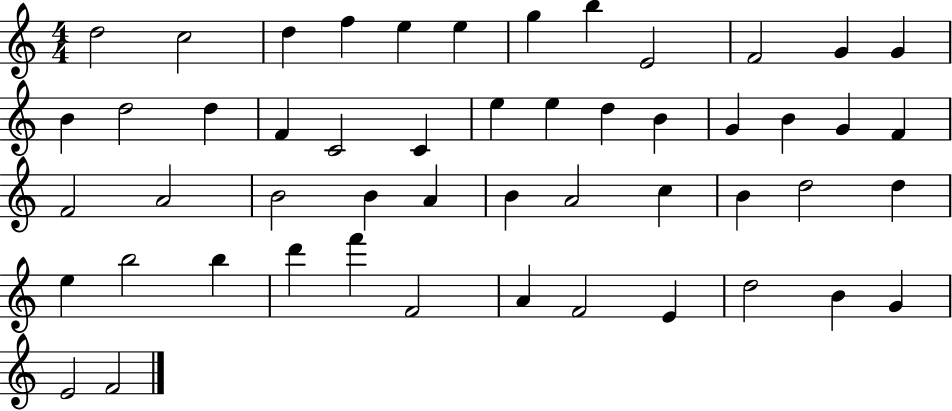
{
  \clef treble
  \numericTimeSignature
  \time 4/4
  \key c \major
  d''2 c''2 | d''4 f''4 e''4 e''4 | g''4 b''4 e'2 | f'2 g'4 g'4 | \break b'4 d''2 d''4 | f'4 c'2 c'4 | e''4 e''4 d''4 b'4 | g'4 b'4 g'4 f'4 | \break f'2 a'2 | b'2 b'4 a'4 | b'4 a'2 c''4 | b'4 d''2 d''4 | \break e''4 b''2 b''4 | d'''4 f'''4 f'2 | a'4 f'2 e'4 | d''2 b'4 g'4 | \break e'2 f'2 | \bar "|."
}